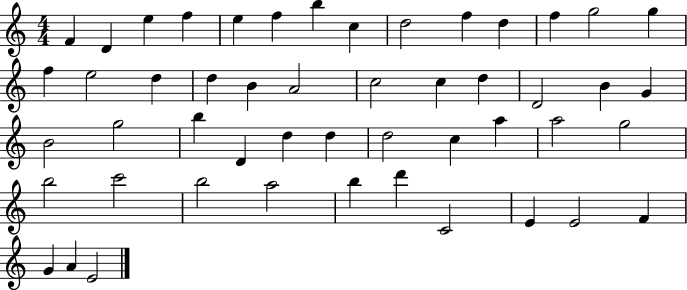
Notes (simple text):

F4/q D4/q E5/q F5/q E5/q F5/q B5/q C5/q D5/h F5/q D5/q F5/q G5/h G5/q F5/q E5/h D5/q D5/q B4/q A4/h C5/h C5/q D5/q D4/h B4/q G4/q B4/h G5/h B5/q D4/q D5/q D5/q D5/h C5/q A5/q A5/h G5/h B5/h C6/h B5/h A5/h B5/q D6/q C4/h E4/q E4/h F4/q G4/q A4/q E4/h